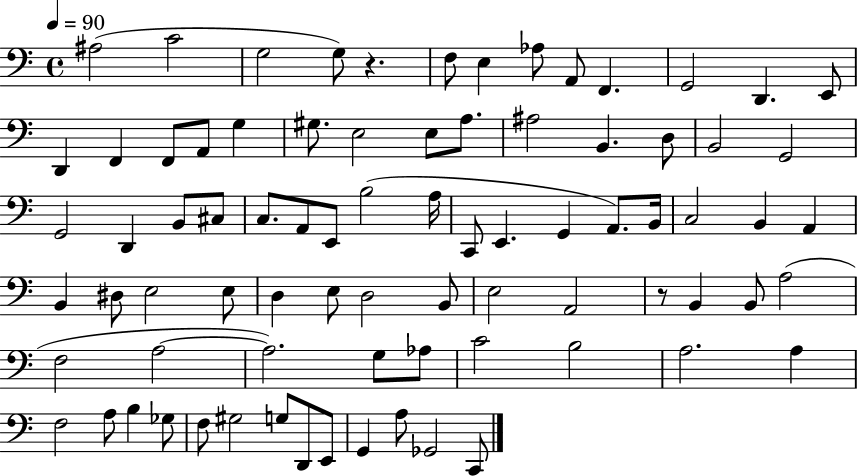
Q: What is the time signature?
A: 4/4